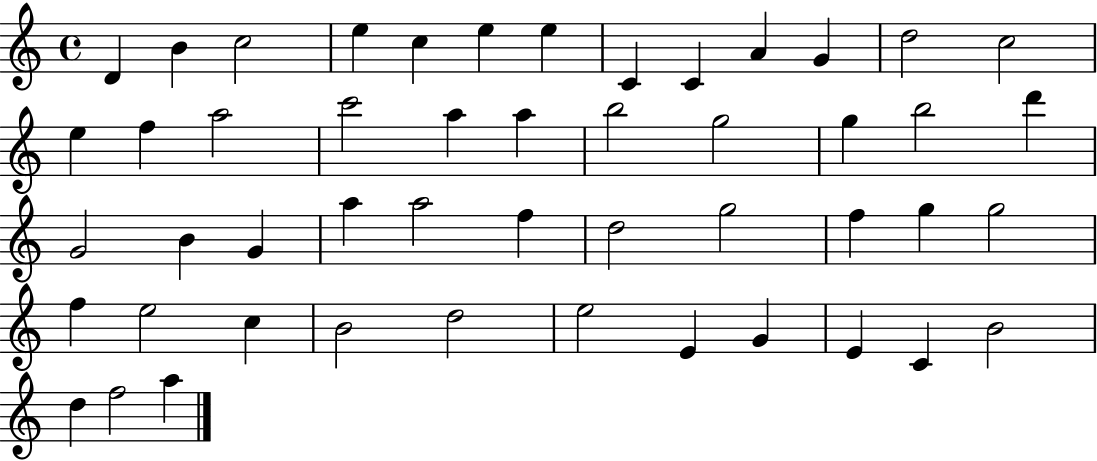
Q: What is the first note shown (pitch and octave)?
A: D4